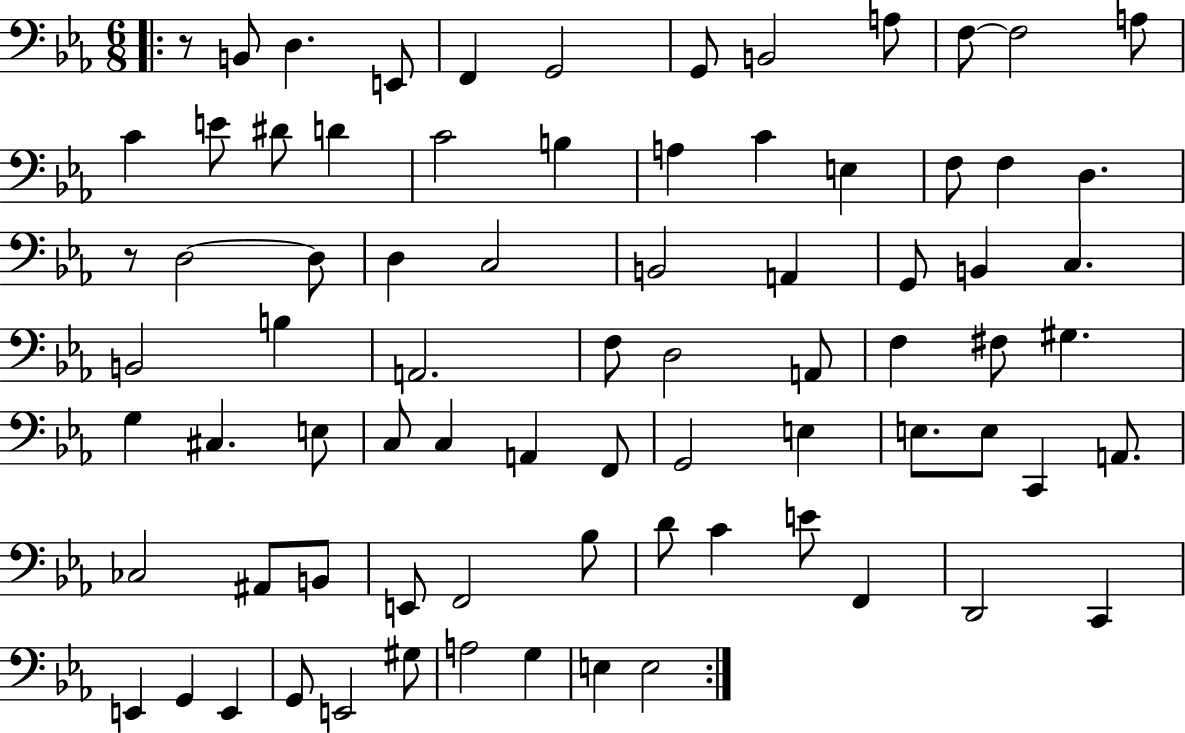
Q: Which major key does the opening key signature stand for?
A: Eb major